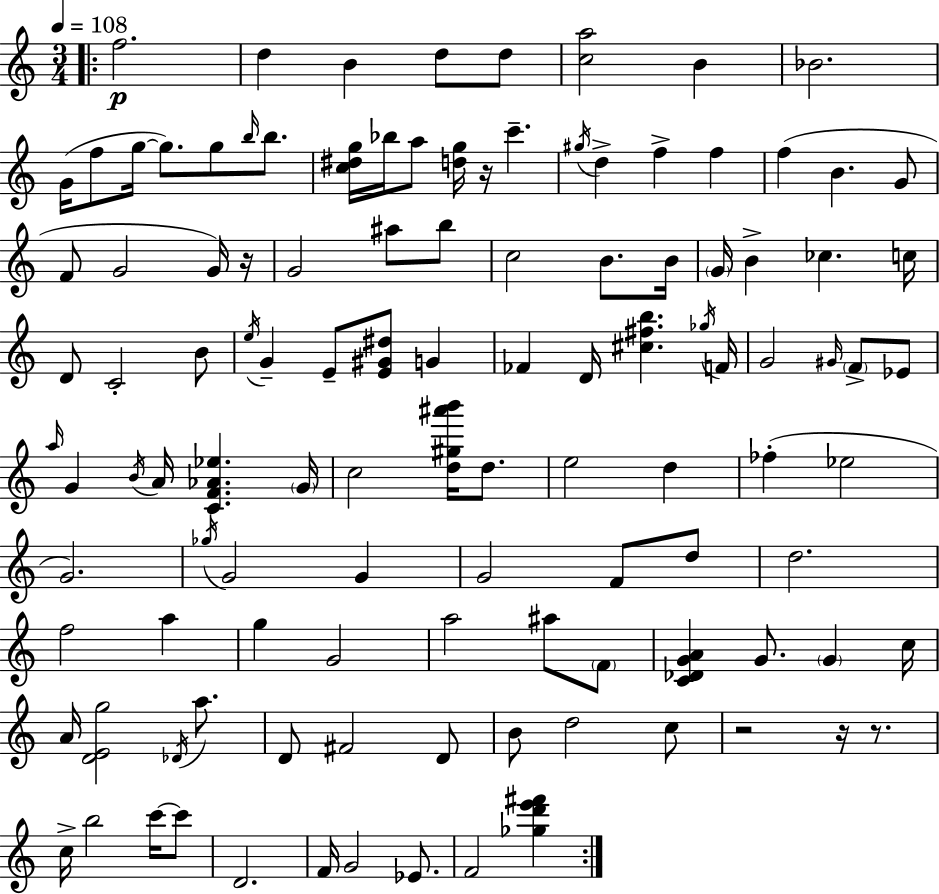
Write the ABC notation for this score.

X:1
T:
M:3/4
L:1/8
Q:1/4=108
K:Am
|: !p!f6 | d2 B2 d d | [ca]4 B2 | _B6 |
(G/2 f g/2- g3/2) g {b/2} b3/2 | [c^dg]/2 _b/2 a [=dg]/2 z/2 !tenuto!c'3 | {/^g/2} !accent!d2 !accent!f2 f2 | (f2 B3 G |
F G4 G/2) z/2 | G4 ^a b | c4 B3/2 B/2 | G/2 !accent!B2 _c3 =c/2 |
D .C4 B | {/e/2} !tenuto!G2 !tenuto!E [E^G^d] =G2 | _F2 D/2 [^c^fb]3 {/_g/2} =F/2 | G4 {^G/2} !accent!F _E |
{a/2} G2 {/B/2} A/2 [CF_A_e]3 G/2 | c4 [d^g^a'b']/2 d3/2 | e4 d2 | (._f2 _e4 |
G6) | {/_g/2} =G4 =G2 | G4 F d | d6 |
f4 a2 | g2 G4 | a4 ^a F | [C_DGA]2 G3/2 G2 c/2 |
A/2 [DEg]4 {/_D/2} a3/2 | D ^F4 D | B d4 c | z4 z/2 z3/2 |
!accent!c/2 b4 c'/2- c' | D6 | F/2 G4 _E3/2 | F4 [_gd'e'^f']2 :|